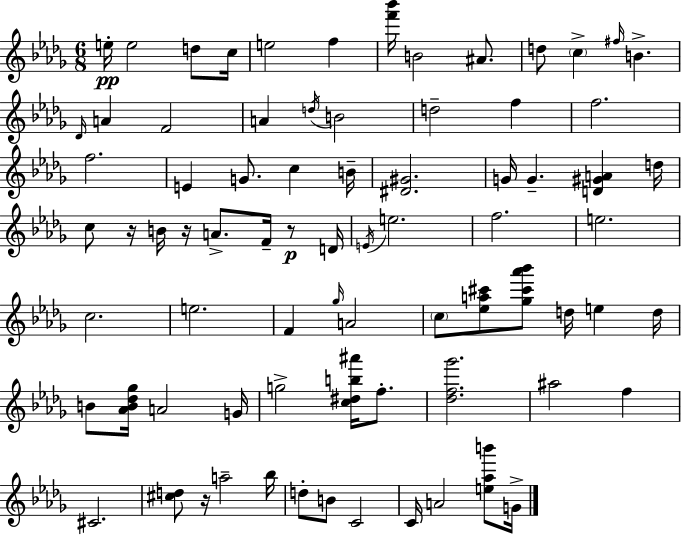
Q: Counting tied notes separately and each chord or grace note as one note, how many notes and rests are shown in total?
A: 77